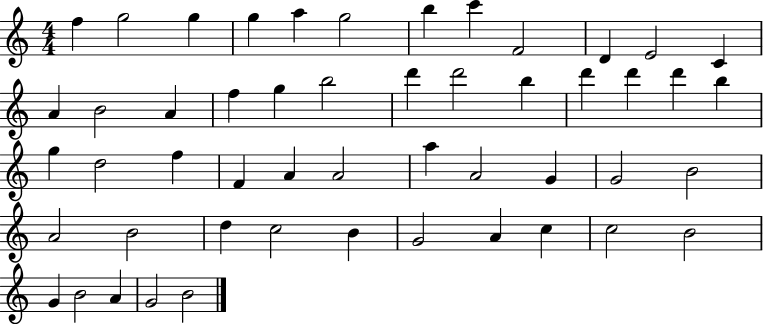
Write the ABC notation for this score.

X:1
T:
M:4/4
L:1/8
K:C
f2 g4 g2 | g2 a2 g4 | b2 c'2 F4 | D2 E4 C2 |
A2 B4 A2 | f2 g2 b4 | d'2 d'4 b2 | d'2 d'2 d'2 b2 |
g2 d4 f2 | F2 A2 A4 | a2 A4 G2 | G4 B4 |
A4 B4 | d2 c4 B2 | G4 A2 c2 | c4 B4 |
G2 B4 A2 | G4 B4 |]